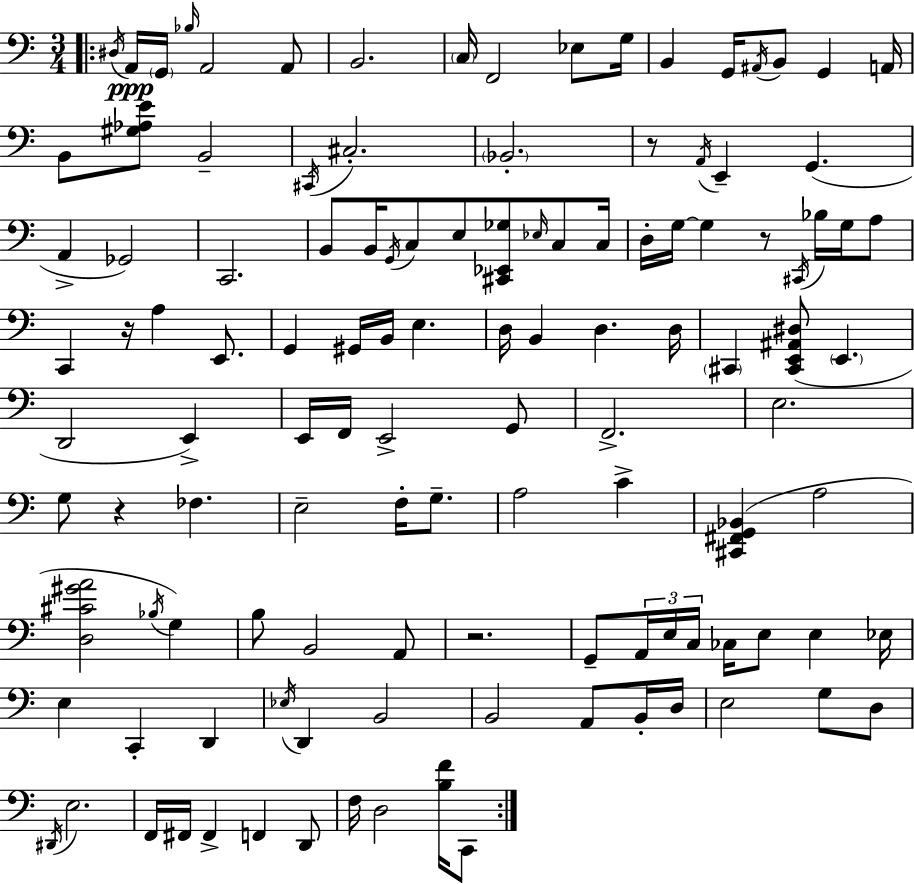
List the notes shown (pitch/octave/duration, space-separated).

{D#3/s} A2/s G2/s {Bb3/s} A2/h A2/e B2/h. C3/s F2/h Eb3/e G3/s B2/q G2/s {A#2/s} B2/e G2/q A2/s B2/e [G#3,Ab3,E4]/e B2/h {C#2/s} C#3/h. Bb2/h. R/e {A2/s} E2/q G2/q. A2/q Gb2/h C2/h. B2/e B2/s {G2/s} C3/e E3/e [C#2,Eb2,Gb3]/e {Eb3/s} C3/e C3/s D3/s G3/s G3/q R/e {C#2/s} Bb3/s G3/s A3/e C2/q R/s A3/q E2/e. G2/q G#2/s B2/s E3/q. D3/s B2/q D3/q. D3/s C#2/q [C#2,E2,A#2,D#3]/e E2/q. D2/h E2/q E2/s F2/s E2/h G2/e F2/h. E3/h. G3/e R/q Fb3/q. E3/h F3/s G3/e. A3/h C4/q [C#2,F#2,G2,Bb2]/q A3/h [D3,C#4,G#4,A4]/h {Bb3/s} G3/q B3/e B2/h A2/e R/h. G2/e 3(A2/s E3/s C3/s) Cb3/s E3/e E3/q Eb3/s E3/q C2/q D2/q {Eb3/s} D2/q B2/h B2/h A2/e B2/s D3/s E3/h G3/e D3/e {D#2/s} E3/h. F2/s F#2/s F#2/q F2/q D2/e F3/s D3/h [B3,F4]/s C2/e